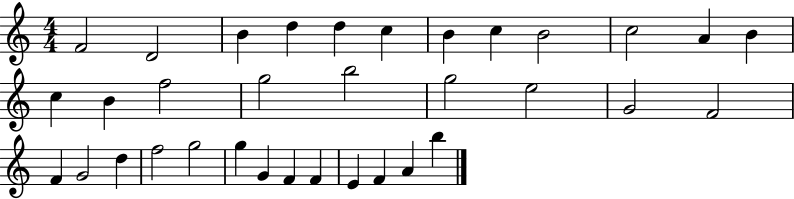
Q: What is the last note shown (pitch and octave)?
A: B5